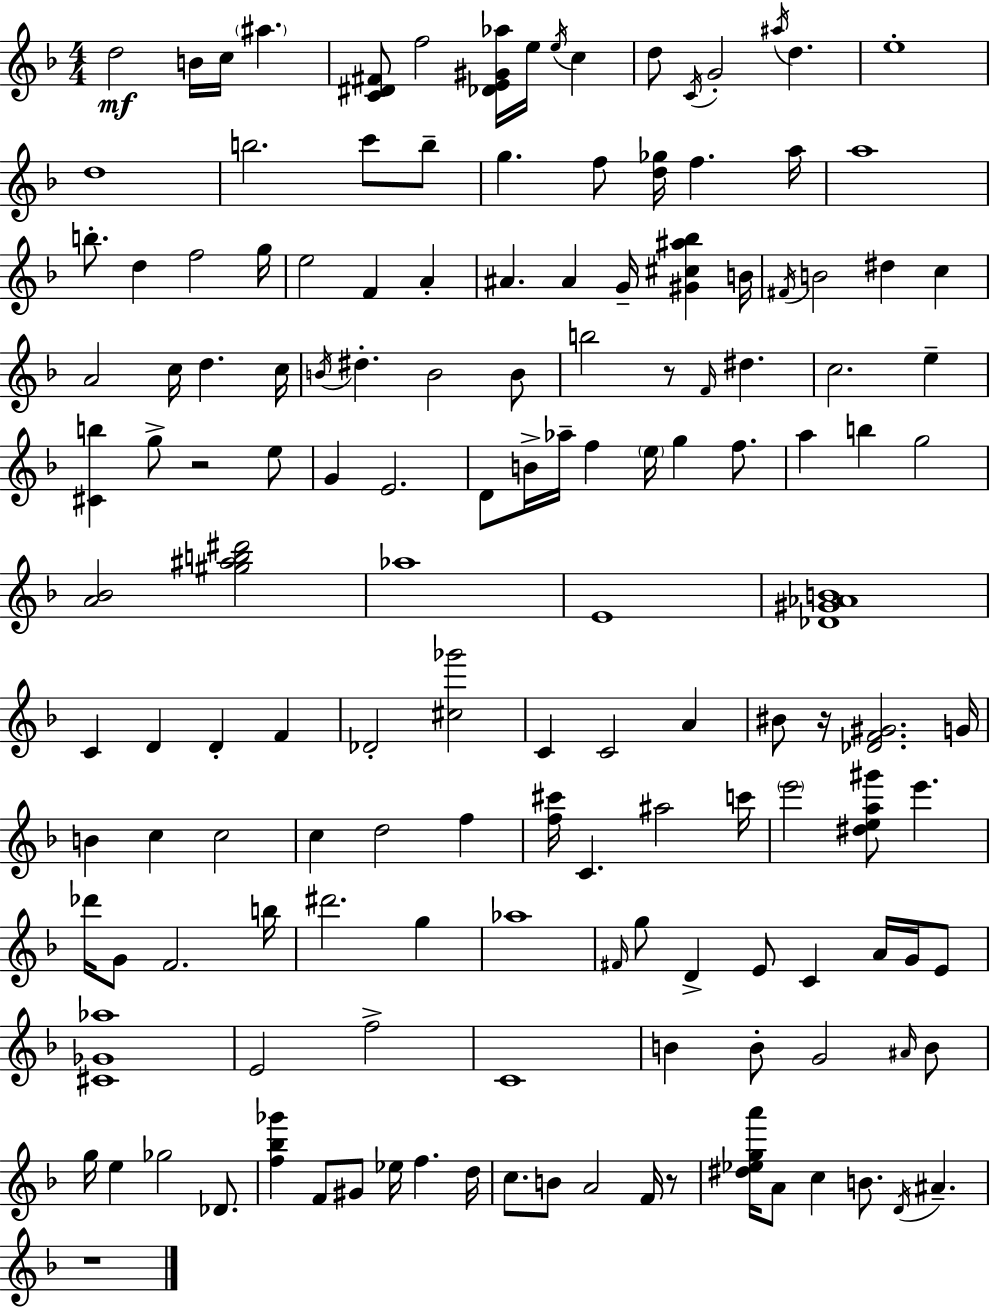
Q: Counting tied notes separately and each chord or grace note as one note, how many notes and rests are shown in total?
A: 149